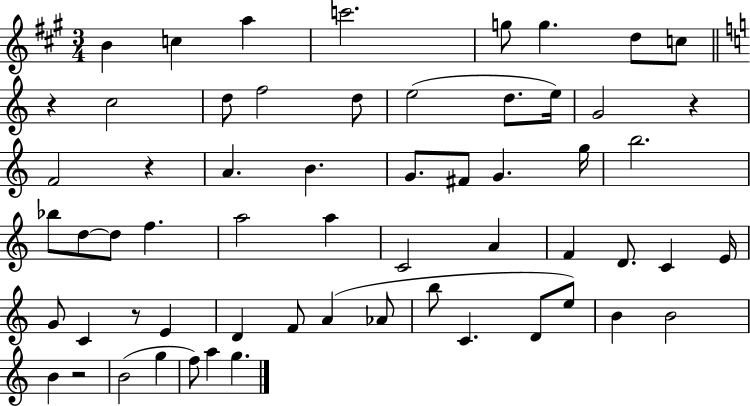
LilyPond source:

{
  \clef treble
  \numericTimeSignature
  \time 3/4
  \key a \major
  b'4 c''4 a''4 | c'''2. | g''8 g''4. d''8 c''8 | \bar "||" \break \key c \major r4 c''2 | d''8 f''2 d''8 | e''2( d''8. e''16) | g'2 r4 | \break f'2 r4 | a'4. b'4. | g'8. fis'8 g'4. g''16 | b''2. | \break bes''8 d''8~ d''8 f''4. | a''2 a''4 | c'2 a'4 | f'4 d'8. c'4 e'16 | \break g'8 c'4 r8 e'4 | d'4 f'8 a'4( aes'8 | b''8 c'4. d'8 e''8) | b'4 b'2 | \break b'4 r2 | b'2( g''4 | f''8) a''4 g''4. | \bar "|."
}